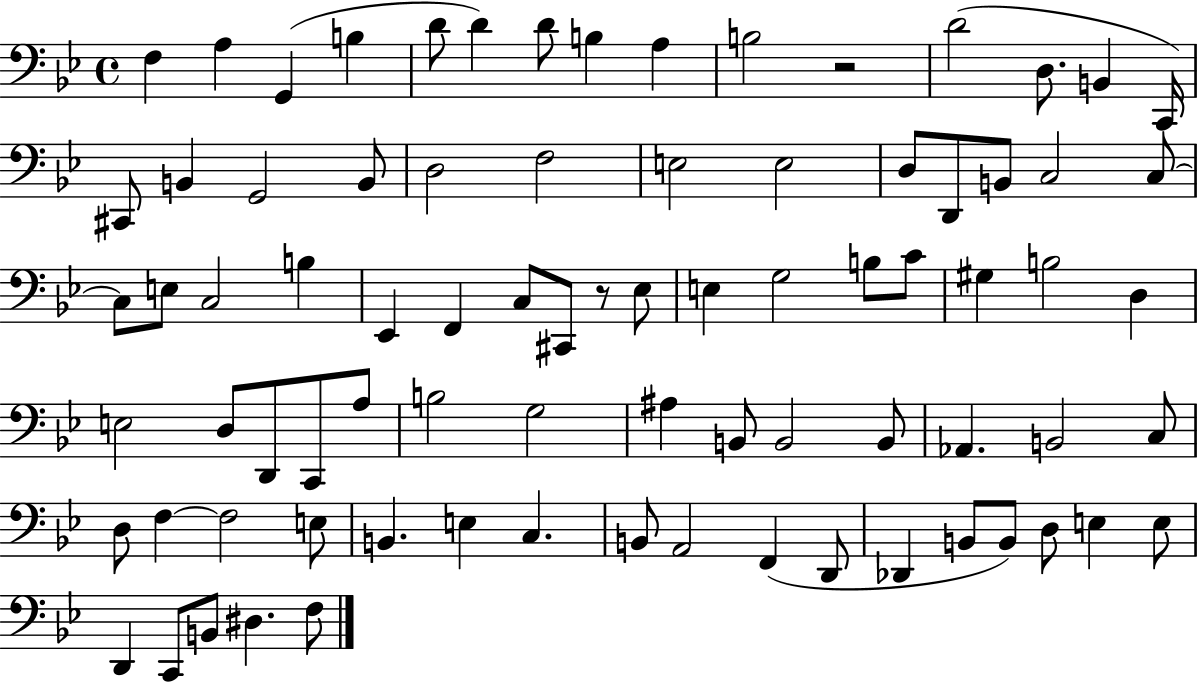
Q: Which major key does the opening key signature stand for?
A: Bb major